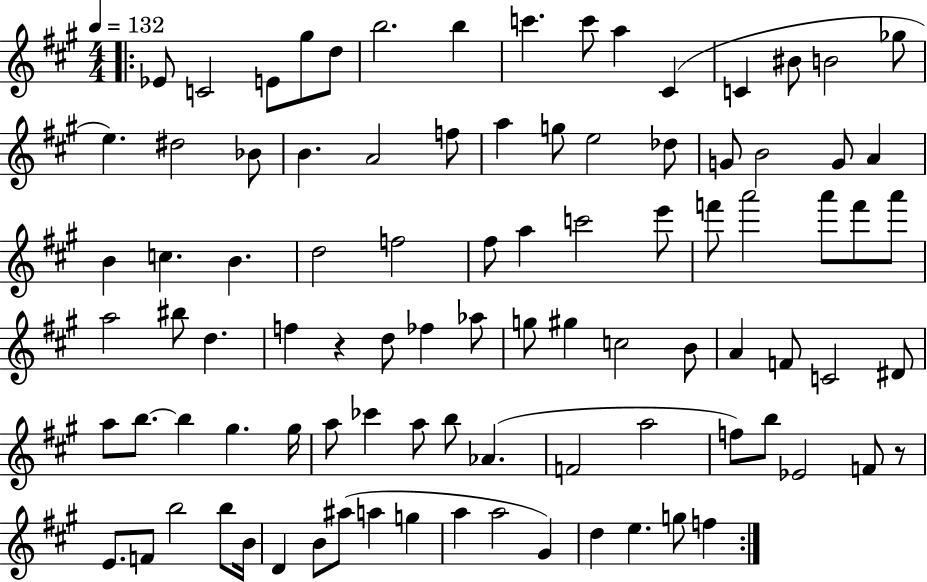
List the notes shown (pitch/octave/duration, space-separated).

Eb4/e C4/h E4/e G#5/e D5/e B5/h. B5/q C6/q. C6/e A5/q C#4/q C4/q B#4/e B4/h Gb5/e E5/q. D#5/h Bb4/e B4/q. A4/h F5/e A5/q G5/e E5/h Db5/e G4/e B4/h G4/e A4/q B4/q C5/q. B4/q. D5/h F5/h F#5/e A5/q C6/h E6/e F6/e A6/h A6/e F6/e A6/e A5/h B#5/e D5/q. F5/q R/q D5/e Fb5/q Ab5/e G5/e G#5/q C5/h B4/e A4/q F4/e C4/h D#4/e A5/e B5/e. B5/q G#5/q. G#5/s A5/e Cb6/q A5/e B5/e Ab4/q. F4/h A5/h F5/e B5/e Eb4/h F4/e R/e E4/e. F4/e B5/h B5/e B4/s D4/q B4/e A#5/e A5/q G5/q A5/q A5/h G#4/q D5/q E5/q. G5/e F5/q